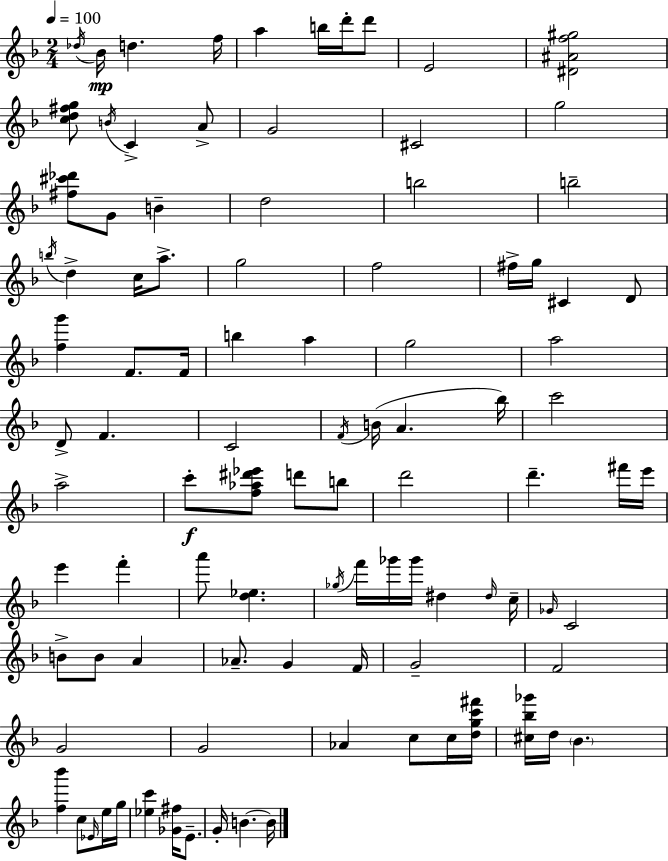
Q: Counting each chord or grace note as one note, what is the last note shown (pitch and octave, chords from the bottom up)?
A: B4